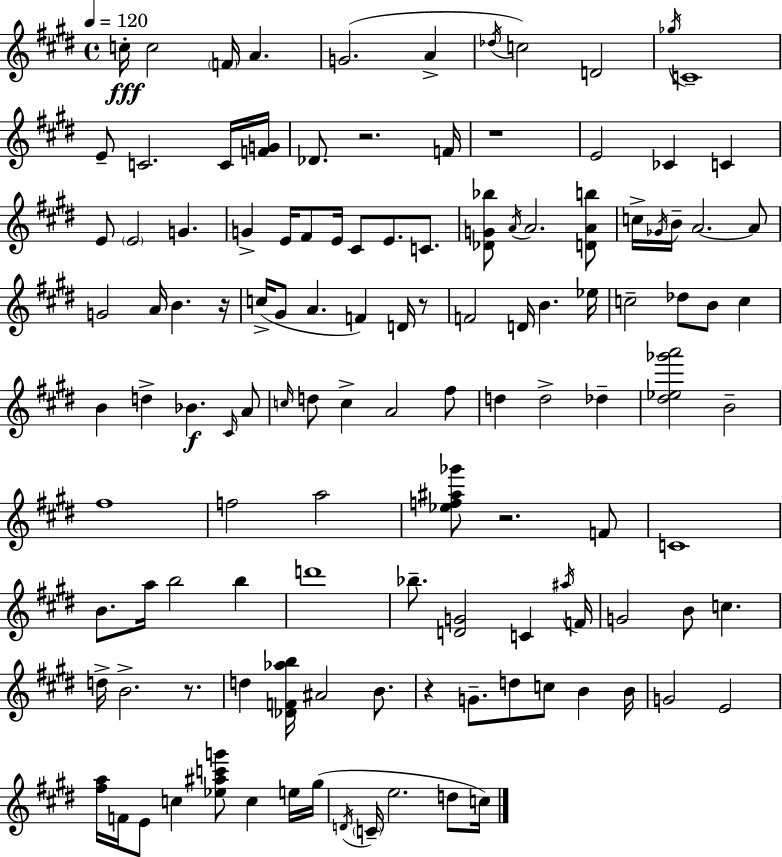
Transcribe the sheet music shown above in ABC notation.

X:1
T:
M:C
L:1/8
Q:1/4=120
K:E
!fff!.=c/2 =c4 =F/2 A3 | (=G6 !accent!A2 | {/_d/2} =c4) =D4 | {/_g/2} !tenuto!=C8 |
!tenuto!E =C6 =C/2 [=F=G]/2 | _D3/2 z6 =F/2 | z8 | E4 _C2 =C2 |
E E4 =G3 | !accent!=G2 E/2 F E/2 C E3/2 =C3/2 | [_D=G_b] {/A/2} A6 [=DA=b] | !accent!=c/2 {/_G/2} !tenuto!B/2 A6- A |
=G4 A/2 B3 z/2 | (!accent!=c/2 G A3 =F2) =D/2 z | =F4 =D/2 B3 _e/2 | !tenuto!=c4 _d B =c2 |
B2 !accent!=d2 !f!_B3 {C/2} A | {=c/2} =d !accent!=c2 A4 f | =d2 !accent!=d4 !tenuto!_d2 | [d_e_g'a']4 !tenuto!B4 |
f8 | =f4 a4 | [_e=f^a_g'] z6 =F | =C8 |
B3/2 a/2 b4 b2 | =d'8 | !tenuto!_b3/2 [=D=G]4 =C2 {/^a/2} =F/2 | =G4 B =c3 |
!accent!=d/2 !accent!B6 z3/2 | =d2 [_D=F_ab]/2 ^A4 B3/2 | z2 !tenuto!=G3/2 =d =c B2 B/2 | =G4 E4 |
[fa]/2 =F/2 E =c2 [_e^a=c'=g'] =c2 =e/2 (^g/2 | {/=D/2} !tenuto!=C/2 e6 =d =c/2) |]